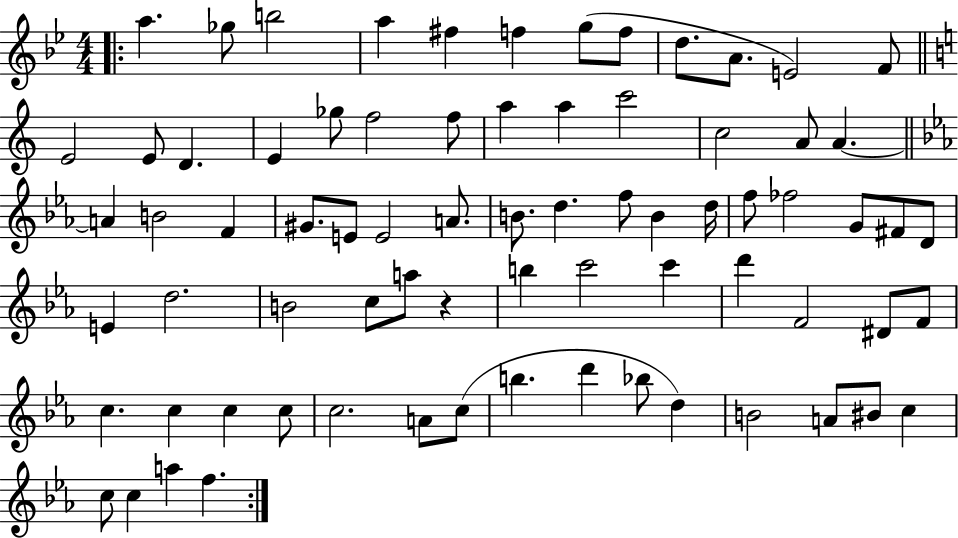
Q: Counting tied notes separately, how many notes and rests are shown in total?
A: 74